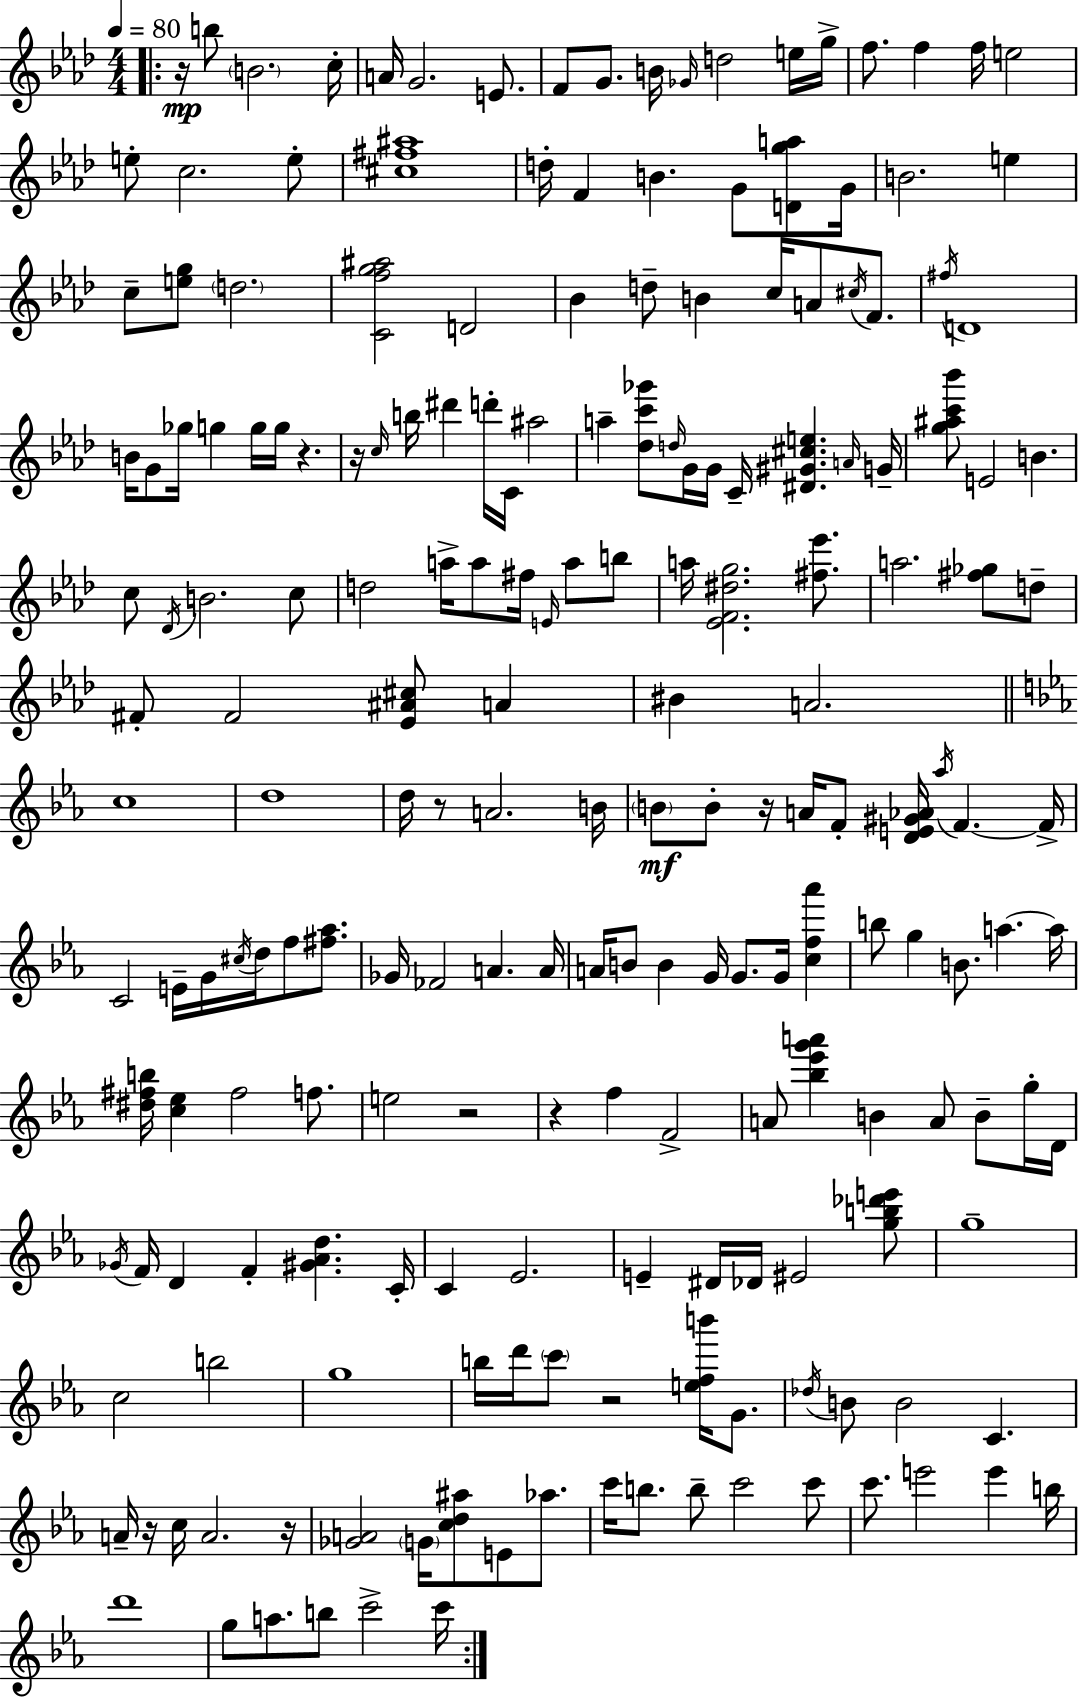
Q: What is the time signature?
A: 4/4